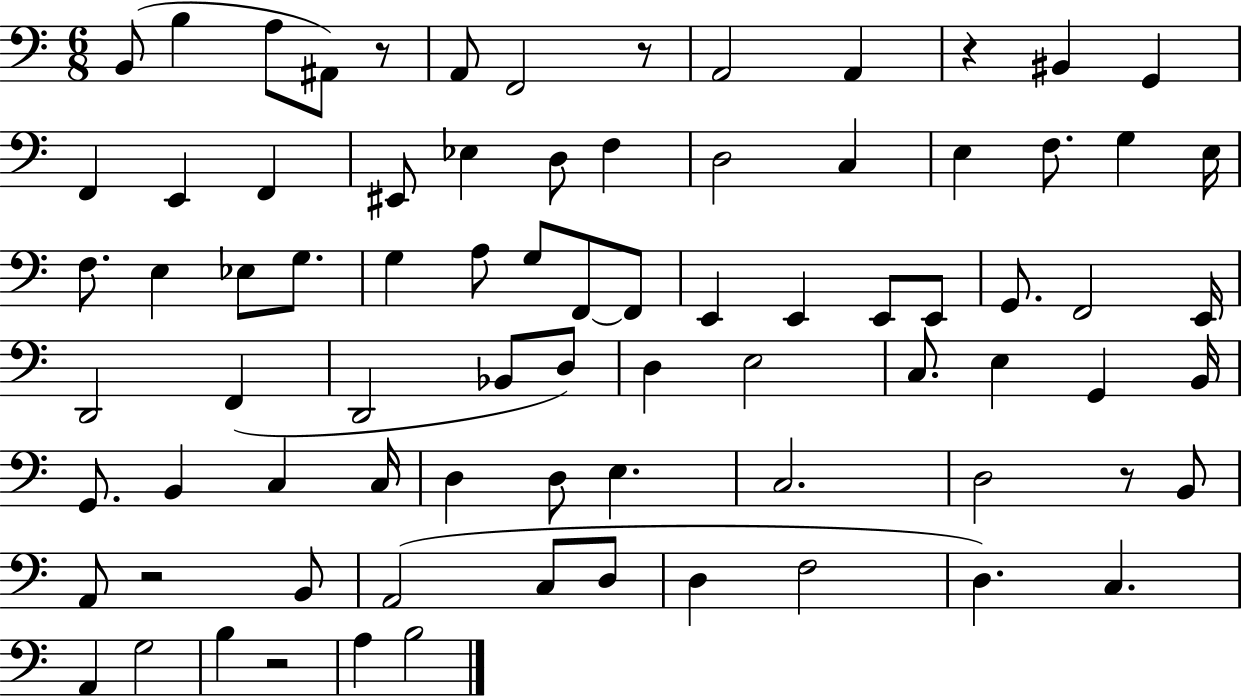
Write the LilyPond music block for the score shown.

{
  \clef bass
  \numericTimeSignature
  \time 6/8
  \key c \major
  b,8( b4 a8 ais,8) r8 | a,8 f,2 r8 | a,2 a,4 | r4 bis,4 g,4 | \break f,4 e,4 f,4 | eis,8 ees4 d8 f4 | d2 c4 | e4 f8. g4 e16 | \break f8. e4 ees8 g8. | g4 a8 g8 f,8~ f,8 | e,4 e,4 e,8 e,8 | g,8. f,2 e,16 | \break d,2 f,4( | d,2 bes,8 d8) | d4 e2 | c8. e4 g,4 b,16 | \break g,8. b,4 c4 c16 | d4 d8 e4. | c2. | d2 r8 b,8 | \break a,8 r2 b,8 | a,2( c8 d8 | d4 f2 | d4.) c4. | \break a,4 g2 | b4 r2 | a4 b2 | \bar "|."
}